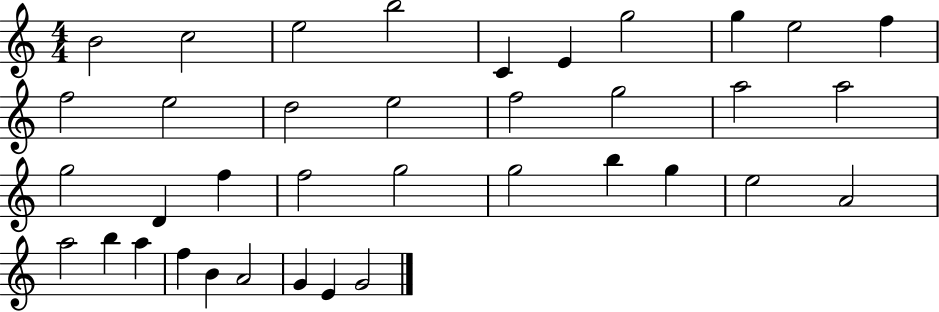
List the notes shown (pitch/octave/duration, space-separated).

B4/h C5/h E5/h B5/h C4/q E4/q G5/h G5/q E5/h F5/q F5/h E5/h D5/h E5/h F5/h G5/h A5/h A5/h G5/h D4/q F5/q F5/h G5/h G5/h B5/q G5/q E5/h A4/h A5/h B5/q A5/q F5/q B4/q A4/h G4/q E4/q G4/h